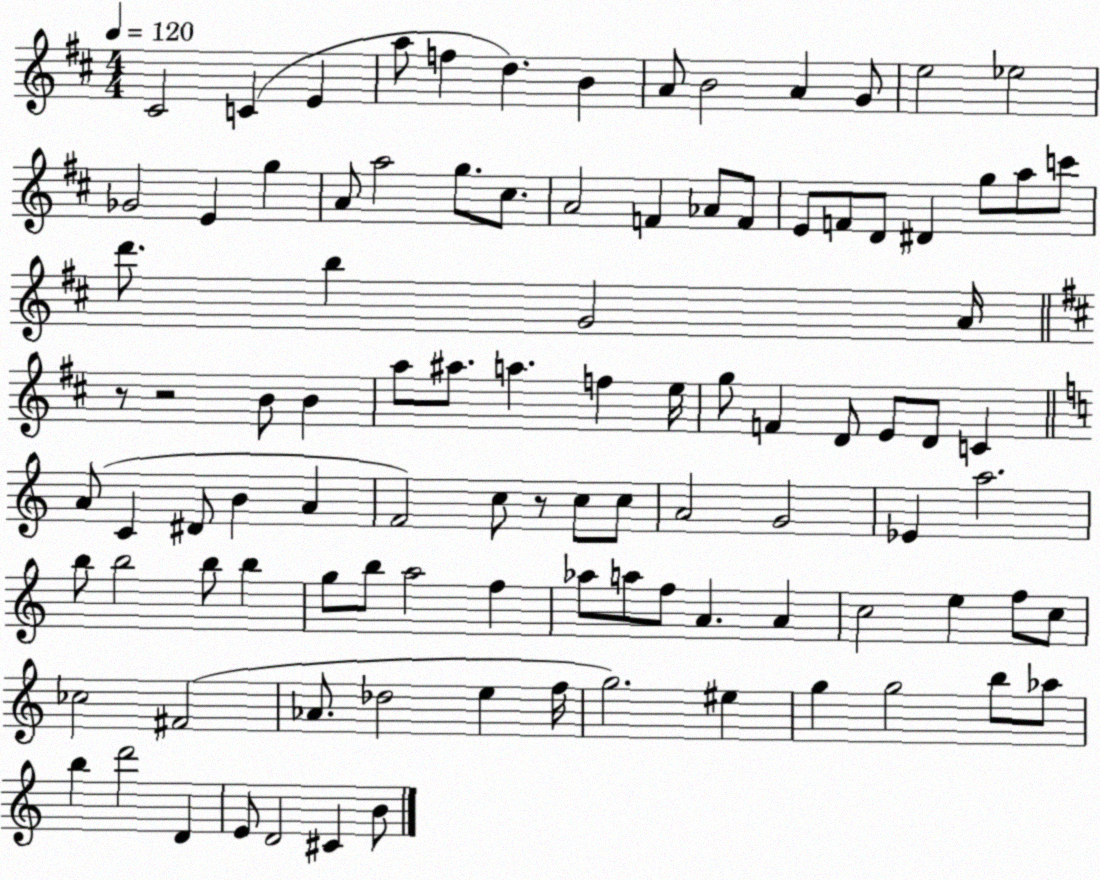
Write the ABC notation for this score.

X:1
T:
M:4/4
L:1/8
Q:1/4=120
K:D
C4 (=C2 E2 | a =f2 d3) B2 | A B4 A2 G | e4 _e4 |
_G4 E2 =g2 | A a4 g3/2 c3/2 | A4 =F2 _A =F | E =F D ^D2 g a =c' |
d'3/2 b2 G4 A/2 ||
K:Bm
z z4 B B2 | a ^a3/2 =a3 =f2 e/2 | g =F2 D E D =C2 ||
K:Am
(A C2 ^D B2 A2 | F4) c z c c | A4 G4 | _E2 a6 |
b b4 b b2 | g b a4 f2 | _a =a f =A3 =A2 | c4 e2 f c |
_c4 (^F4 | _A3/2 _d4 e2 f/2 | g6) ^e2 | g2 g4 b _a |
b2 d'4 D2 | E D4 ^C2 B |]